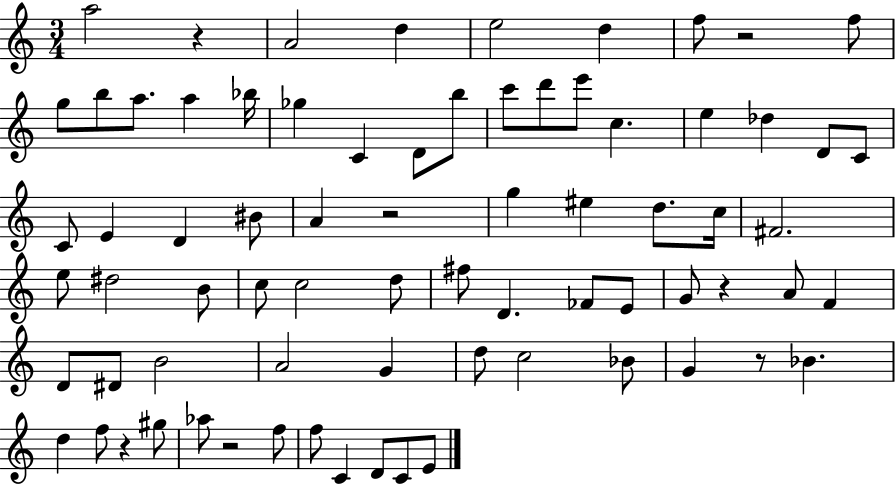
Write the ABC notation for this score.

X:1
T:
M:3/4
L:1/8
K:C
a4 z2 | A4 d2 | e4 d2 | f z4 f |
g b a3/2 a2 _b/2 | _g2 C2 D b | c' d' e' c3 | e2 _d2 =D C |
C E2 D2 ^B | A2 z4 | g2 ^e2 d3/2 c/2 | ^F6 |
e ^d4 B | c c4 d | ^f D3 _F E | G z2 A F2 |
D ^D B4 | A4 G2 | d c4 _B | G2 z _B3 |
d2 f z2 ^g | _a z4 f | f C2 D C E |]